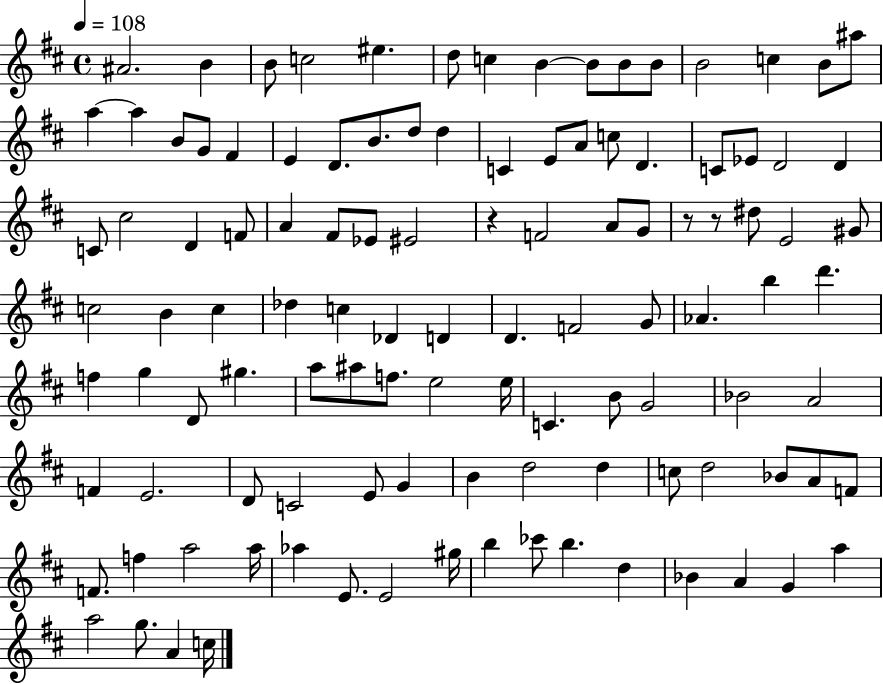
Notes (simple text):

A#4/h. B4/q B4/e C5/h E#5/q. D5/e C5/q B4/q B4/e B4/e B4/e B4/h C5/q B4/e A#5/e A5/q A5/q B4/e G4/e F#4/q E4/q D4/e. B4/e. D5/e D5/q C4/q E4/e A4/e C5/e D4/q. C4/e Eb4/e D4/h D4/q C4/e C#5/h D4/q F4/e A4/q F#4/e Eb4/e E#4/h R/q F4/h A4/e G4/e R/e R/e D#5/e E4/h G#4/e C5/h B4/q C5/q Db5/q C5/q Db4/q D4/q D4/q. F4/h G4/e Ab4/q. B5/q D6/q. F5/q G5/q D4/e G#5/q. A5/e A#5/e F5/e. E5/h E5/s C4/q. B4/e G4/h Bb4/h A4/h F4/q E4/h. D4/e C4/h E4/e G4/q B4/q D5/h D5/q C5/e D5/h Bb4/e A4/e F4/e F4/e. F5/q A5/h A5/s Ab5/q E4/e. E4/h G#5/s B5/q Cb6/e B5/q. D5/q Bb4/q A4/q G4/q A5/q A5/h G5/e. A4/q C5/s